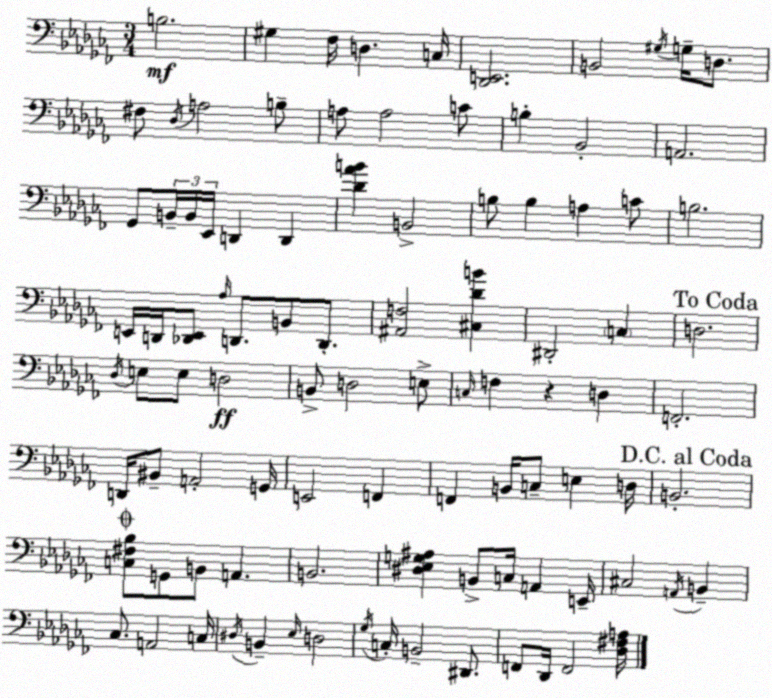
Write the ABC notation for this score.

X:1
T:
M:3/4
L:1/8
K:Abm clef=bass
!mf!=B,6 | ^G,2 F,/2 =D,3 =C,/2 | [D,,=E,,]6 | =B,,4 {/^G,/2} !tenuto!=G,/2 =D,3/2 |
^F, {/D,/2} =A,4 !tenuto!=B, | =A, =A,4 =C | .=B,2 ._B,,4 | =A,,6 |
G,, (3!tenuto!=B,,/2 =B,,/2 E,,/2 =D,,2 =D,,2 | [DA=B]2 !accent!=B,,4 | =B, =B,2 =A,2 =C | =B,6 |
=E,,/2 =D,,/2 [_D,,=E,,] {A,/2} =D,,3/2 =B,, .=D,,3/2 | [^A,,=F,]4 [^C,D=B]2 | .^D,,4 =C,2 | =D,6 "^To Coda"|
{/D,/2} =E, =E, !ff!=D,4 | !accent!=B,, =D,4 !accent!=E, | {=C,/2} =F,2 z2 =D,2 | .=F,,6 |
=D,,/2 !tenuto!^B,, .=A,,4 =G,,/2 | =E,,4 =F,,2 | =F,,2 =B,,/2 !tenuto!=C, =E,2 =D,/2 | .=B,,6 "^D.C. al Coda"|
!coda![=C,^F,B,] =G,, =B,, =A,,3 | =B,,6 | [^D,E,=G,^A,]2 !accent!=B,, =C,/2 =A,,2 !tenuto!=E,,/2 | ^C,4 {/=A,,/2} !tenuto!=B,,2 |
C,3/2 =A,,4 =C,/2 | {/^D,/2} !tenuto!=B,,2 {E,/2} =D,4 | {/G,/2} .=C,/2 !tenuto!=B,,4 ^D,,3/2 | =F,, D,,/2 =F,,4 [D,^F,=A,]/2 |]